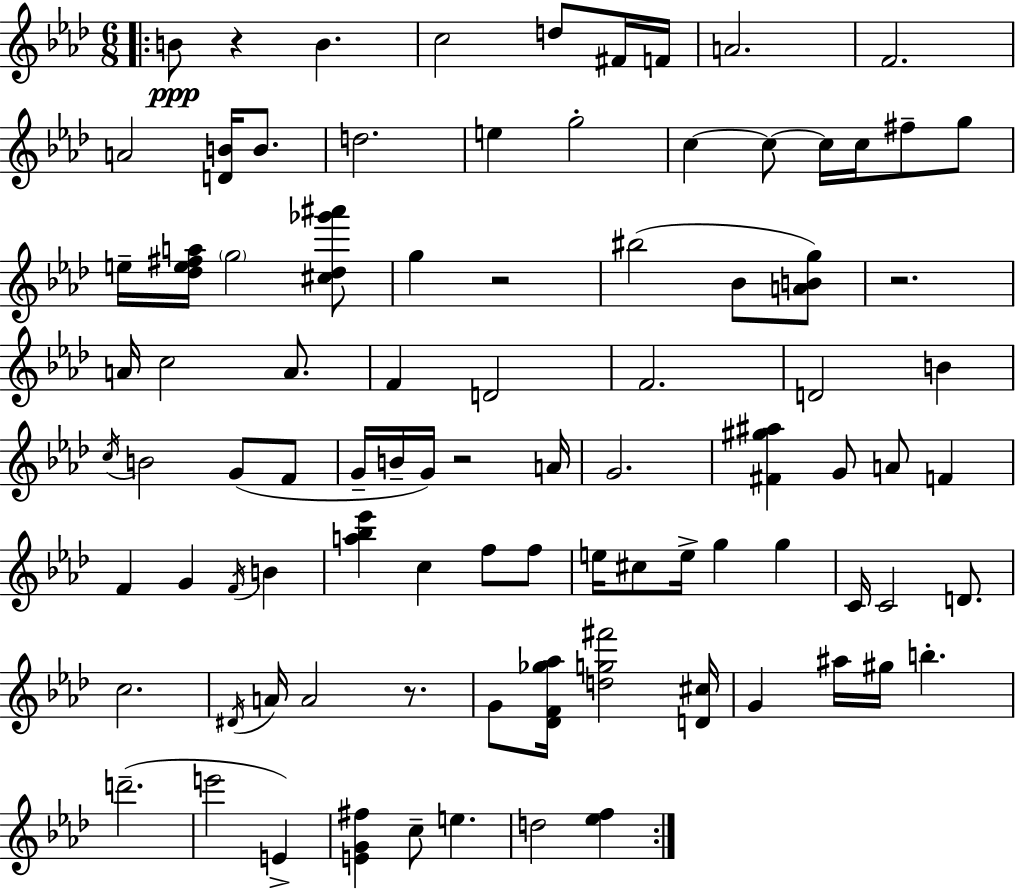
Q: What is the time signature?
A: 6/8